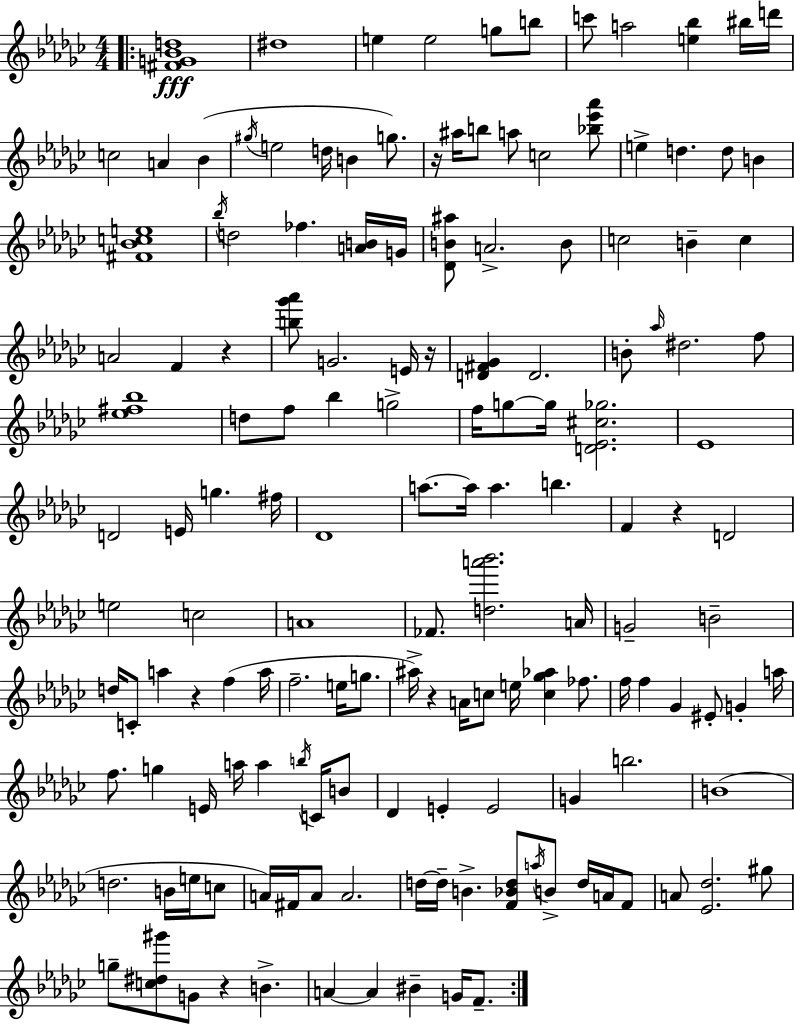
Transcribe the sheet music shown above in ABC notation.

X:1
T:
M:4/4
L:1/8
K:Ebm
|: !fff![^F=GB=d]8 | ^d8 | =e2 =e4 =g =b | =c' =a4 [=eb]2 ^b/2 =d'/2 |
=c4 =A2 (B2 | {/^g/2} =e4 =d/2 =B2 =g3/2) | z/2 ^a/2 =b =a =c4 [_be'_a'] | !accent!=e2 =d3 =d =B2 |
[^FB=c=e]8 | {/b/2} =d4 _f3 [=A=B]/2 =G/2 | [D=B^a] !accent!=A6 =B | =c4 !tenuto!=B2 =c2 |
=A4 F2 z2 | [=bg'a'] =G6 =E/2 z/2 | [=D^FG]2 =D6 | .=B {a/2} ^d6 f |
[e^fb]8 | =d f b2 !accent!=g4 | f/2 =g- =g/2 [=DE^c_g]6 | E8 |
=D4 =E/2 =g3 ^f/2 | D8 | =a3/2- =a/2 =a3 =b3 | F2 z2 =D4 |
=e4 =c4 | =A8 | _F3/2 [=d=a'b']6 =A/2 | !tenuto!=G4 !tenuto!=B4 |
=d/2 .=C =a2 z2 (f2 =a/2 | !tenuto!f6 =e/2 =g3/2 | !accent!^a/2) z2 =A/2 =c =e/2 [=cg_a]2 _f3/2 | f/2 f2 G2 .^E .=G2 =a/2 |
f3/2 =g2 =E/2 =a/2 =a2 {/=b/2} =C/2 =B | D2 .=E2 =E4 | =G2 =b6 | (=B8 |
=d6 =B/2 =e/2 =c | =A/2) ^F/2 =A =A6 | =d/2- !tenuto!=d/2 !accent!=B3 [F_B=d] {/=a/2} !accent!=B =d/2 =A/2 F | =A [Ed]6 ^g |
!tenuto!=g [=c^d^g'] =G z2 !accent!=B3 | =A2- =A2 !tenuto!^B2 =G/2 !tenuto!F3/2 :|